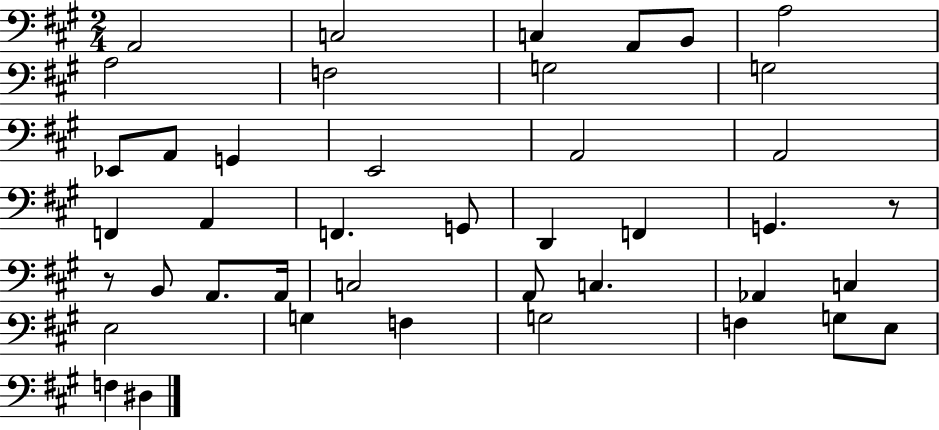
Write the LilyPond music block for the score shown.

{
  \clef bass
  \numericTimeSignature
  \time 2/4
  \key a \major
  a,2 | c2 | c4 a,8 b,8 | a2 | \break a2 | f2 | g2 | g2 | \break ees,8 a,8 g,4 | e,2 | a,2 | a,2 | \break f,4 a,4 | f,4. g,8 | d,4 f,4 | g,4. r8 | \break r8 b,8 a,8. a,16 | c2 | a,8 c4. | aes,4 c4 | \break e2 | g4 f4 | g2 | f4 g8 e8 | \break f4 dis4 | \bar "|."
}